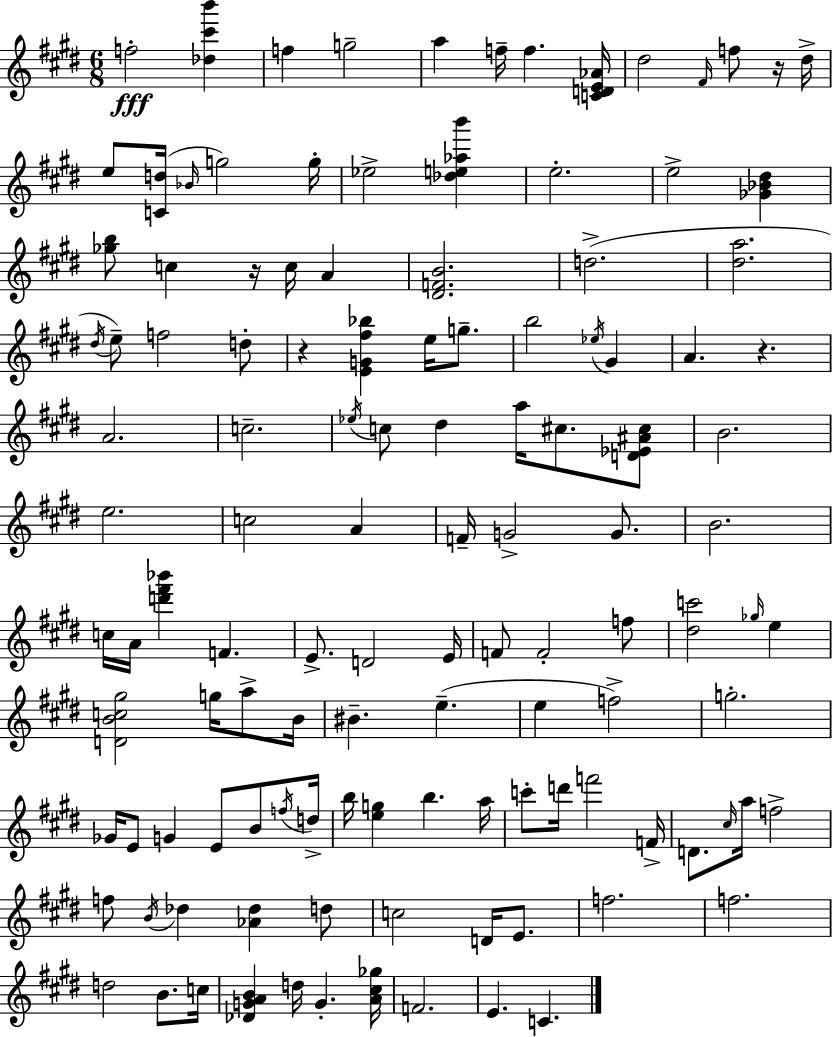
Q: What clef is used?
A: treble